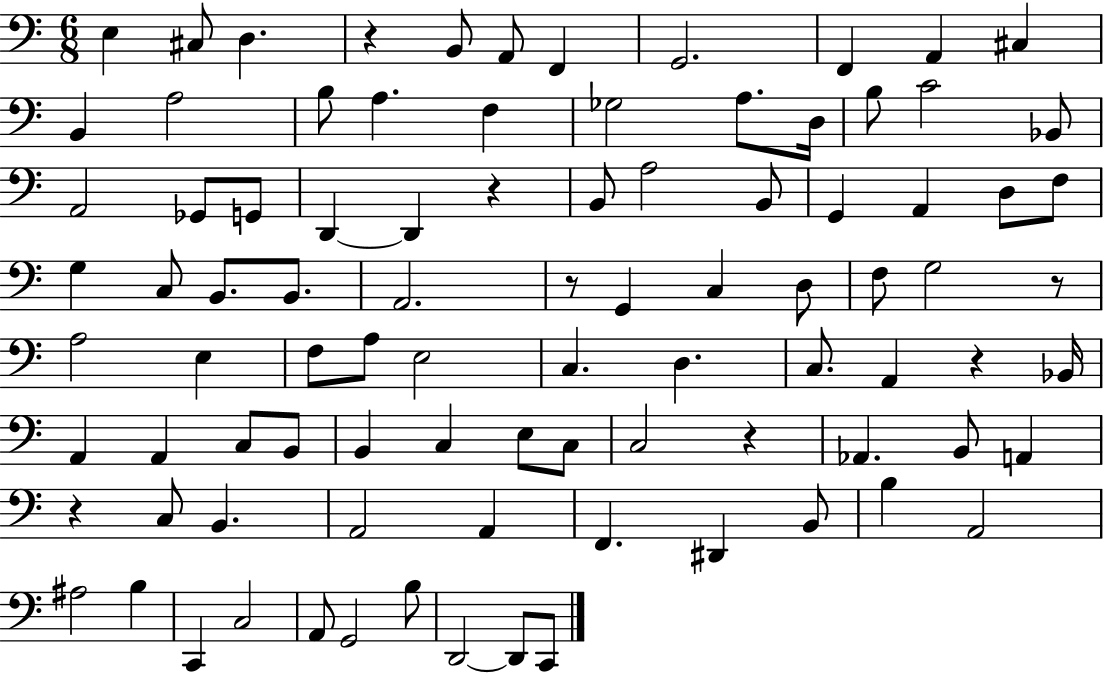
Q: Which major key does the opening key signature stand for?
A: C major